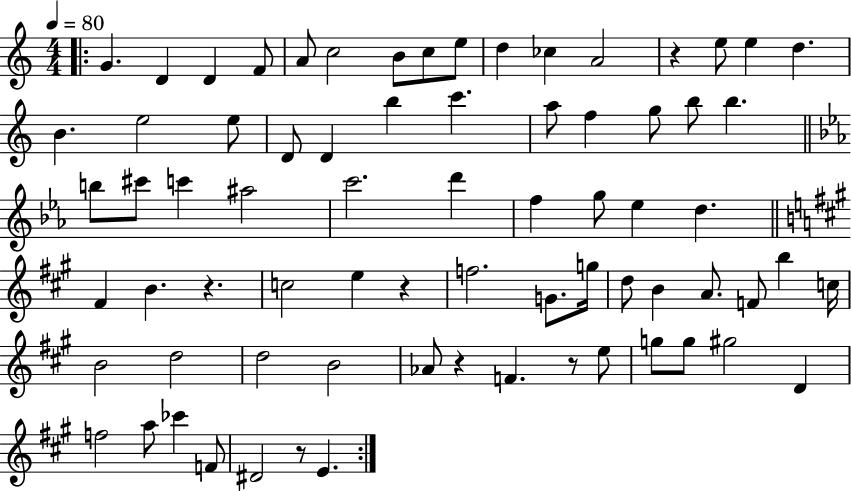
X:1
T:
M:4/4
L:1/8
Q:1/4=80
K:C
|: G3 D2 D2 F | A c4 B c e | d2 _c2 A4 | z2 e e2 d3 |
B3 e4 e | D D2 b2 c'3 | a f2 g b b3 ||
K:Eb
=b ^c' =c'2 ^a4 | c'6 d'2 | f2 g e2 d3 ||
K:A
F2 B3 z3 | =c4 e2 z2 | =f6 =G3/2 =g/2 | d B2 A3/2 =F b2 =c/2 |
B4 d4 | d4 B4 | _A z2 =F3 z e | =g =g ^g4 D2 |
=f4 a _c'2 =F | ^D4 z E3 :|